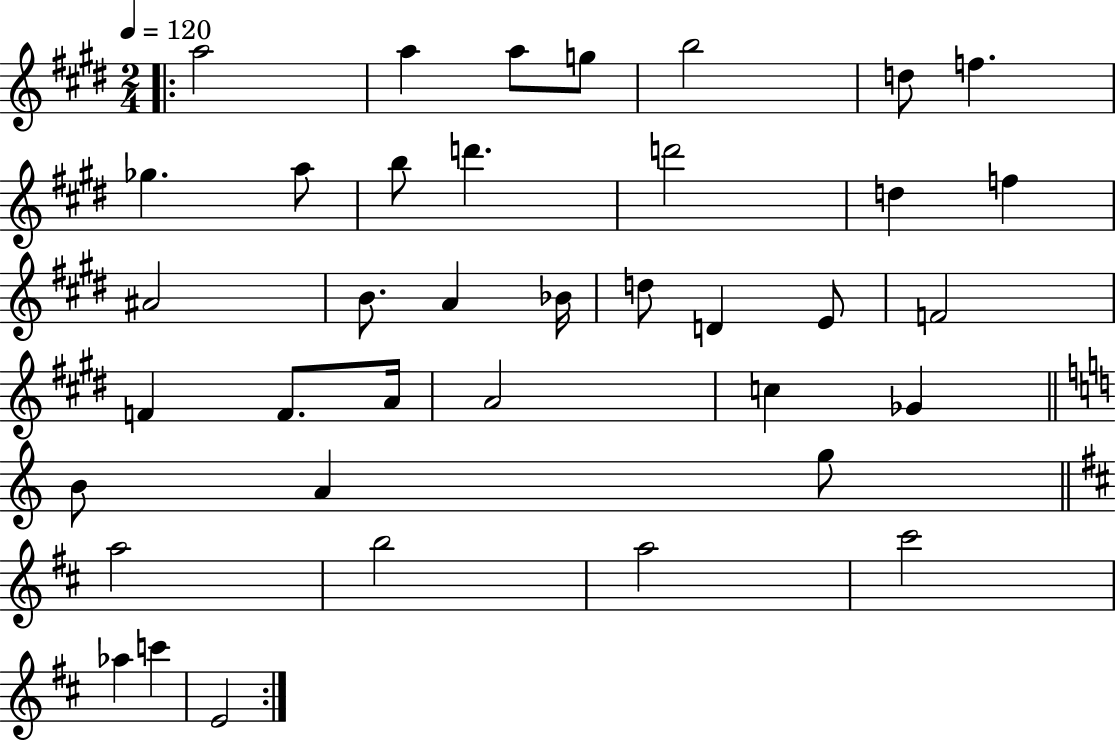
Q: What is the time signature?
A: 2/4